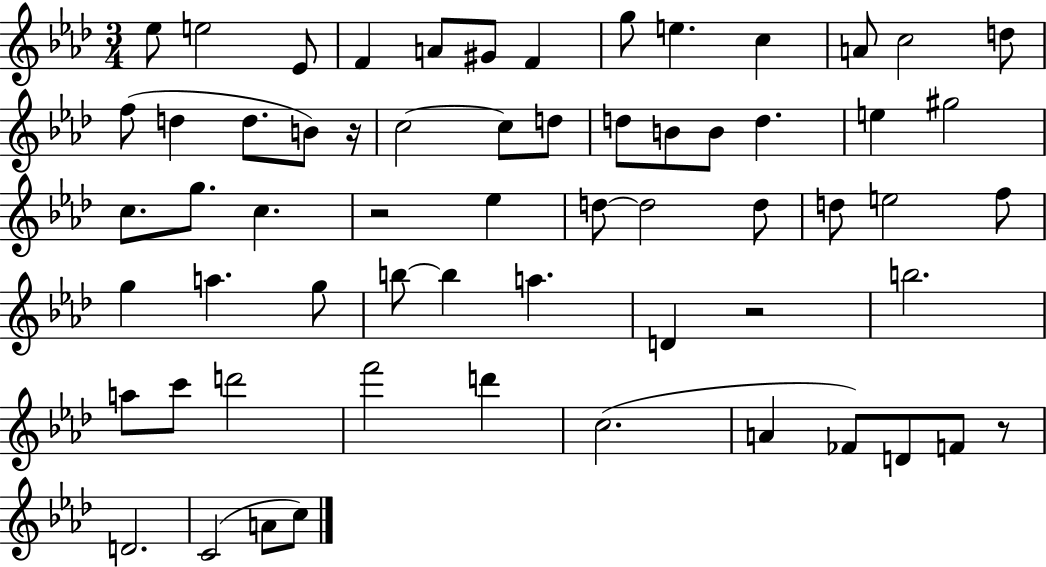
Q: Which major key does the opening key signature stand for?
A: Ab major